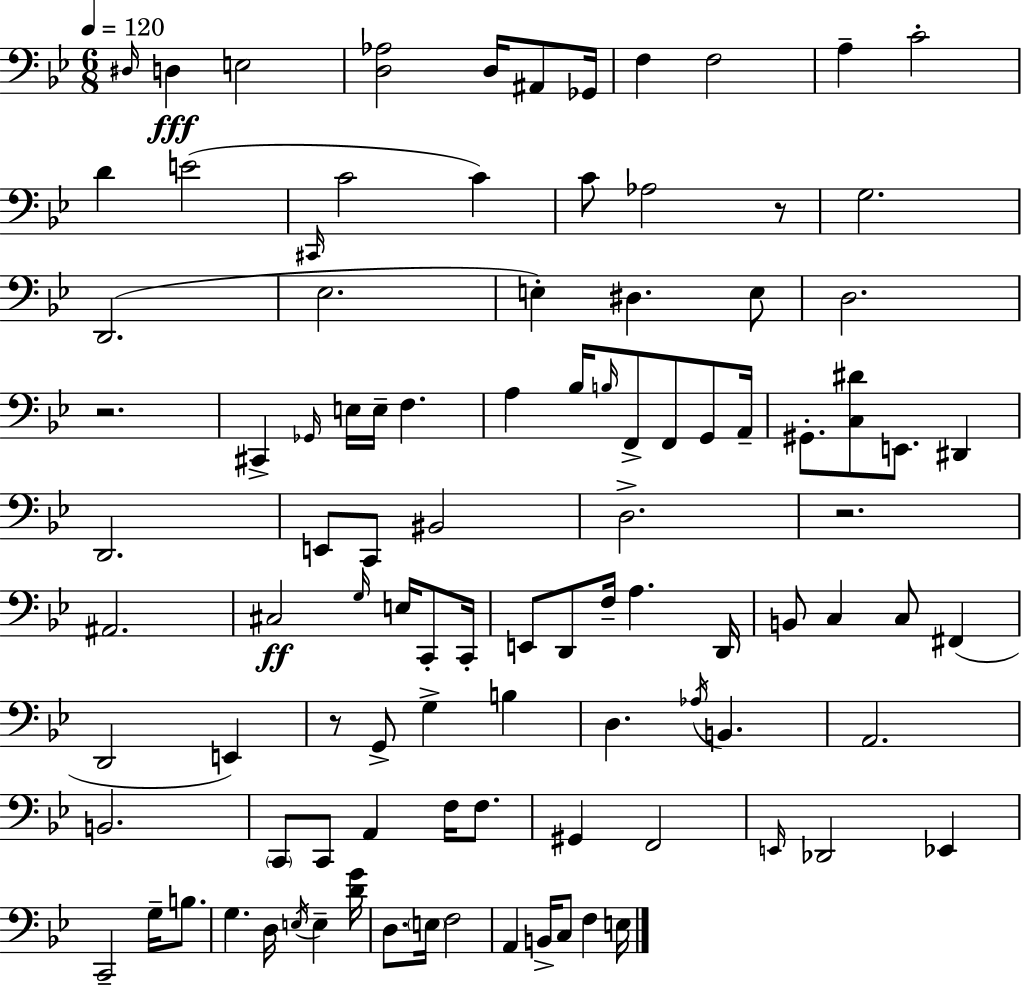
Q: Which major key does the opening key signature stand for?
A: Bb major